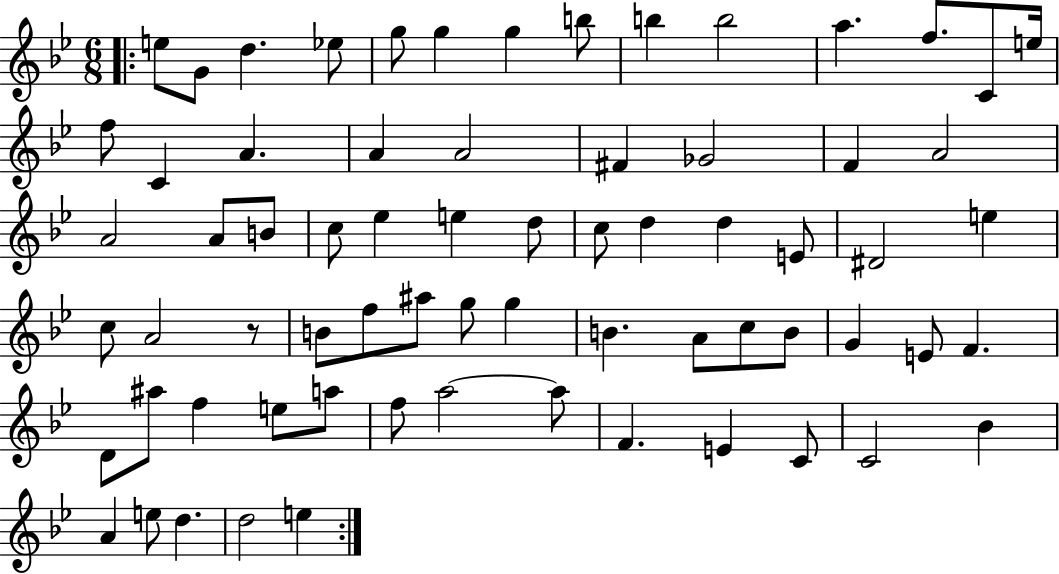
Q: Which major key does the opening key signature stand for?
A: Bb major